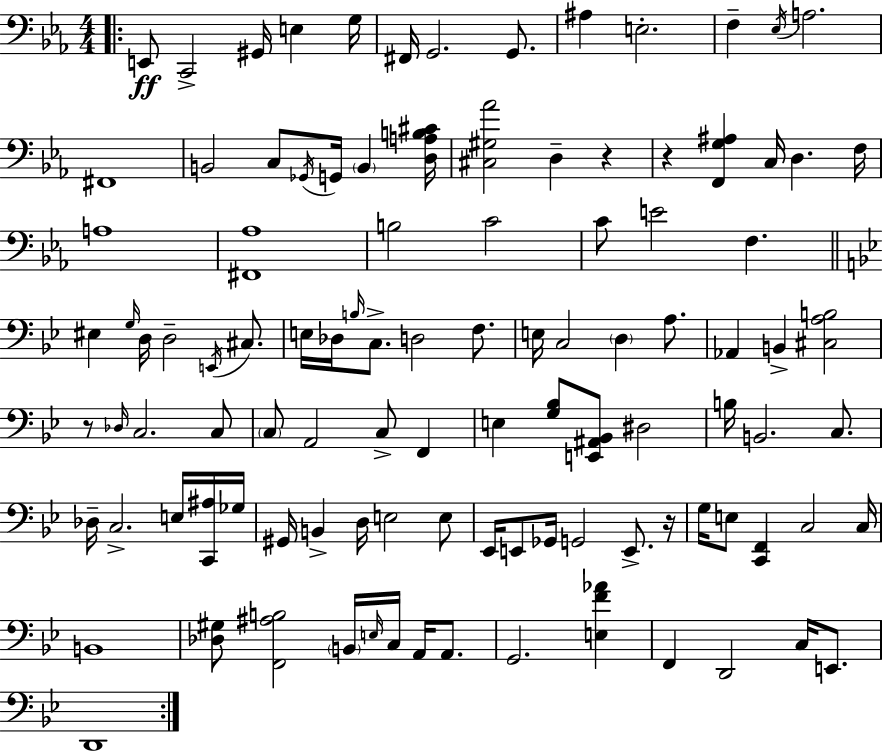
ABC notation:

X:1
T:
M:4/4
L:1/8
K:Eb clef=bass
|: !ff!=E,, !accent!C,,4 ^G,,/2 =E,2 =G,/2 | ^F,,/2 G,,6 G,,3/2 | ^A,2 .=E,6 | !tenuto!F,2 {/E,/2} =A,6 |
^F,,8 | =B,,4 C, {/_G,,/2} =G,,/2 =B,,2 [D,=A,=B,^C]/2 | [^C,^G,A]4 !tenuto!D,2 z2 | z2 [F,,G,^A,]2 C,/2 D,3 F,/2 |
=A,8 | [^F,,A,]8 | =B,4 C4 | C =E4 F,3 ||
K:Gm clef=bass
^E,2 {G,/2} D,/2 !tenuto!D,4 {/=E,,/2} ^C,3/2 | =E,/2 _D,/2 {=B,/2} !accent!C,3/2 =D,4 F,3/2 | =E,/2 C,4 D,2 A,3/2 | _A,,2 !accent!=B,,2 [^C,=A,=B,]4 |
z {_D,/2} C,6 C, | C, A,,4 !accent!C, F,,2 | =E,2 [G,B,] [=E,,^A,,B,,] ^D,4 | =B,/2 =B,,6 C,3/2 |
!tenuto!_D,/2 !accent!C,6 =E,/2 [C,,^A,]/2 _G,/2 | ^G,,/2 !accent!=B,,2 D,/2 =E,4 =E, | E,,/2 =E,, _G,,/2 =G,,4 !accent!=E,,3/2 z/2 | G,/2 =E, [C,,F,,]2 C,4 C,/2 |
=B,,8 | [_D,^G,] [F,,^A,=B,]4 =B,,/2 {=E,/2} C,/2 =A,,/2 =A,,3/2 | G,,6 [=E,F_A]2 | F,,2 D,,4 C,/2 =E,,3/2 |
D,,8 :|